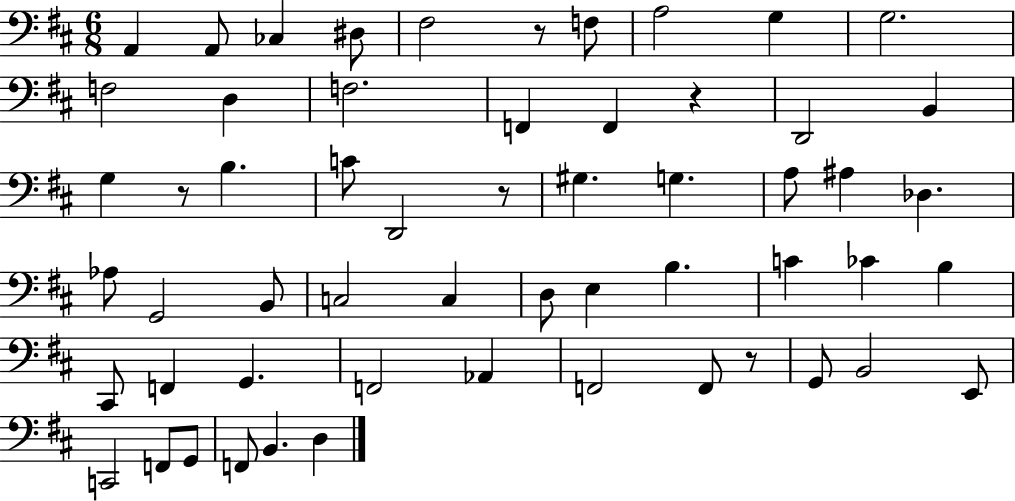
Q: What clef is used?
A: bass